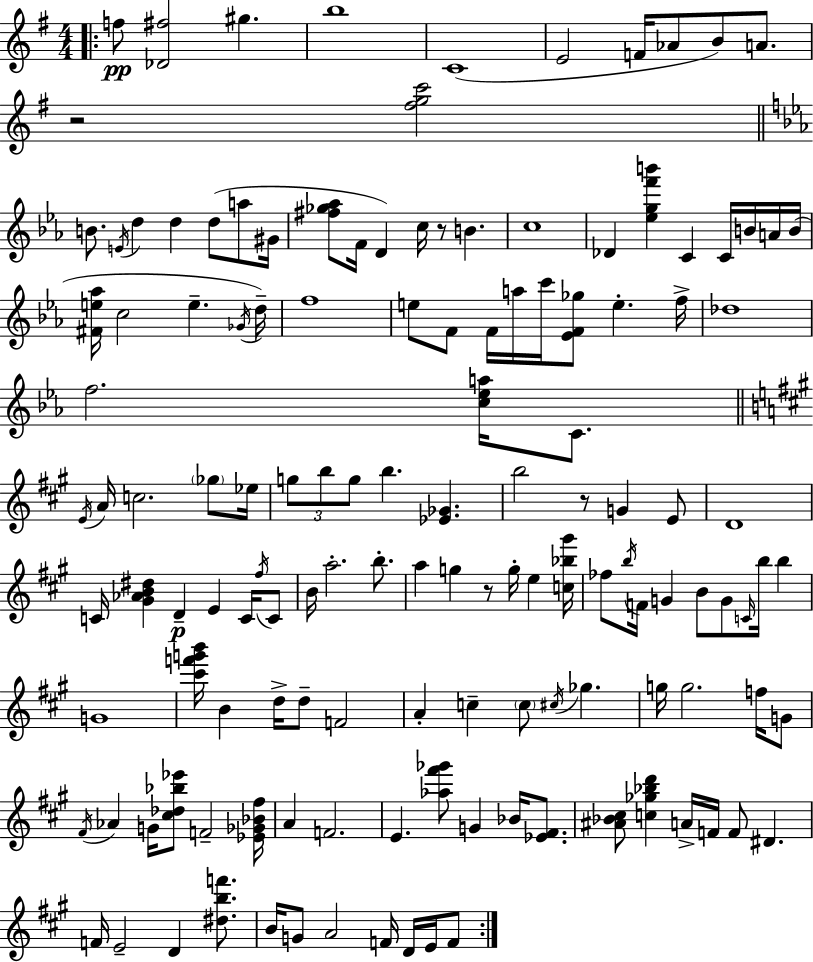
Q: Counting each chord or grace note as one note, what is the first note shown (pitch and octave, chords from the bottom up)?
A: F5